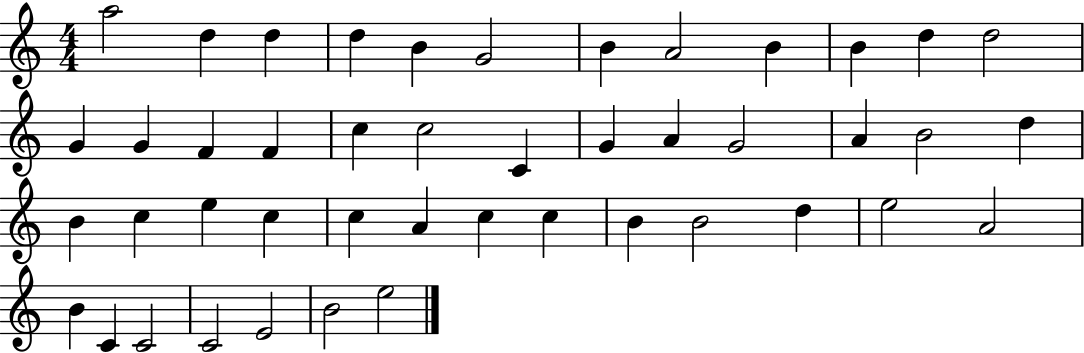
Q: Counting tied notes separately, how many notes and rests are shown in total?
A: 45